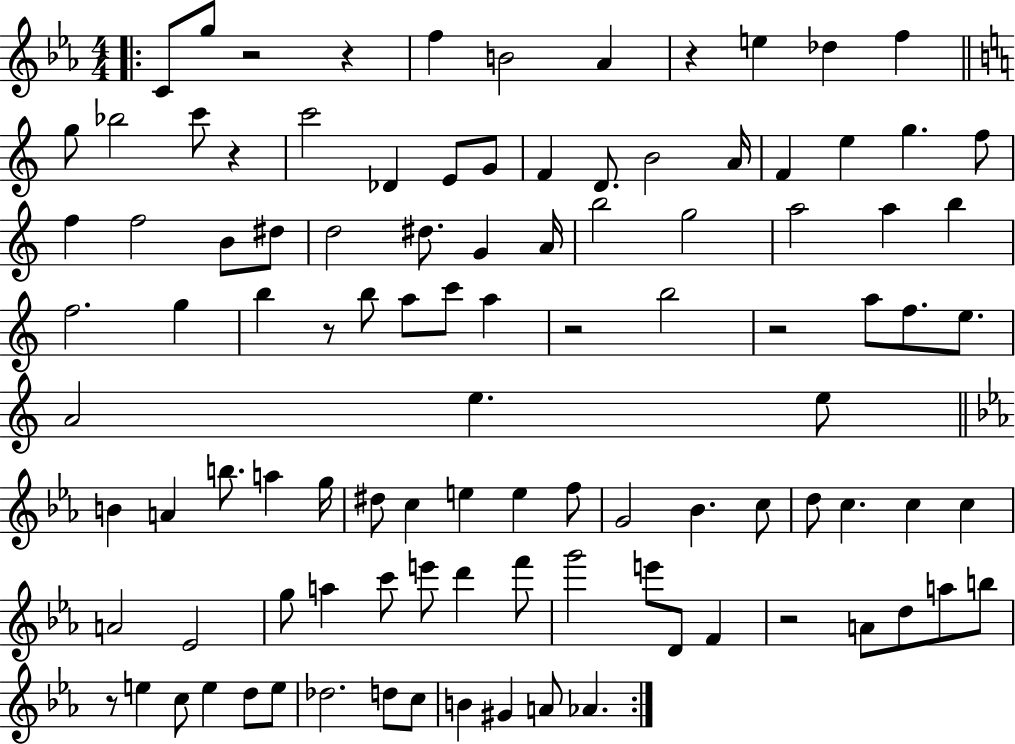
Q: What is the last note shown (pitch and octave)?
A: Ab4